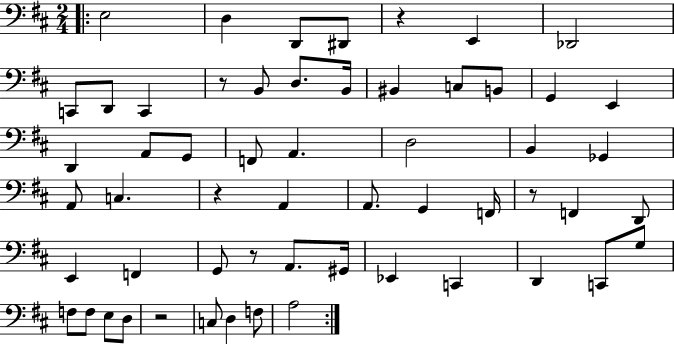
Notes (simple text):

E3/h D3/q D2/e D#2/e R/q E2/q Db2/h C2/e D2/e C2/q R/e B2/e D3/e. B2/s B#2/q C3/e B2/e G2/q E2/q D2/q A2/e G2/e F2/e A2/q. D3/h B2/q Gb2/q A2/e C3/q. R/q A2/q A2/e. G2/q F2/s R/e F2/q D2/e E2/q F2/q G2/e R/e A2/e. G#2/s Eb2/q C2/q D2/q C2/e G3/e F3/e F3/e E3/e D3/e R/h C3/e D3/q F3/e A3/h